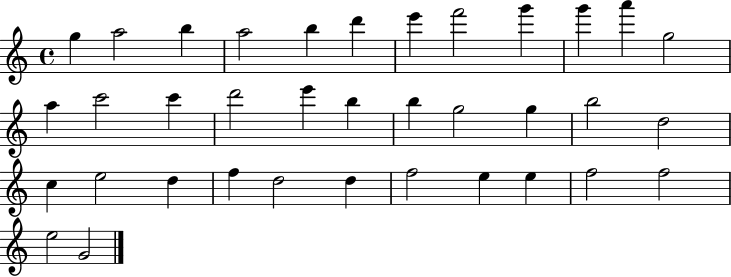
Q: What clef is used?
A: treble